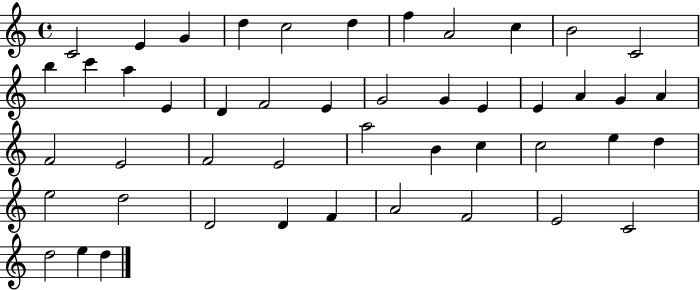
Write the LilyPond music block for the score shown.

{
  \clef treble
  \time 4/4
  \defaultTimeSignature
  \key c \major
  c'2 e'4 g'4 | d''4 c''2 d''4 | f''4 a'2 c''4 | b'2 c'2 | \break b''4 c'''4 a''4 e'4 | d'4 f'2 e'4 | g'2 g'4 e'4 | e'4 a'4 g'4 a'4 | \break f'2 e'2 | f'2 e'2 | a''2 b'4 c''4 | c''2 e''4 d''4 | \break e''2 d''2 | d'2 d'4 f'4 | a'2 f'2 | e'2 c'2 | \break d''2 e''4 d''4 | \bar "|."
}